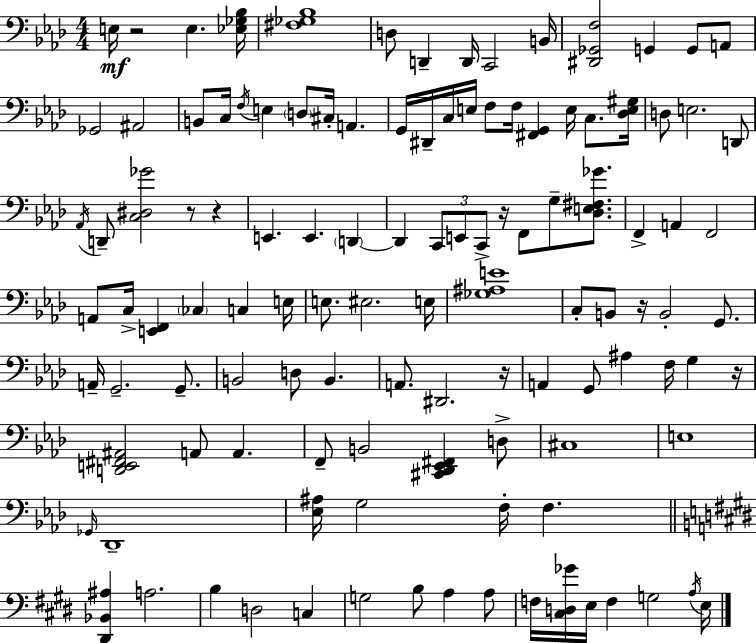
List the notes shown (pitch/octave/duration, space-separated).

E3/s R/h E3/q. [Eb3,Gb3,Bb3]/s [F#3,Gb3,Bb3]/w D3/e D2/q D2/s C2/h B2/s [D#2,Gb2,F3]/h G2/q G2/e A2/e Gb2/h A#2/h B2/e C3/s {F3/s} E3/q D3/e C#3/s A2/q. G2/s D#2/s C3/s E3/s F3/e F3/s [F#2,G2]/q E3/s C3/e. [Db3,E3,G#3]/s D3/e E3/h. D2/e {Ab2/s} D2/e [C3,D#3,Gb4]/h R/e R/q E2/q. E2/q. D2/q D2/q 3(C2/e E2/e C2/e) R/s F2/e G3/e [Db3,E3,F#3,Gb4]/e. F2/q A2/q F2/h A2/e C3/s [E2,F2]/q Cb3/q C3/q E3/s E3/e. E#3/h. E3/s [Gb3,A#3,E4]/w C3/e B2/e R/s B2/h G2/e. A2/s G2/h. G2/e. B2/h D3/e B2/q. A2/e. D#2/h. R/s A2/q G2/e A#3/q F3/s G3/q R/s [D2,E2,F#2,A#2]/h A2/e A2/q. F2/e B2/h [C#2,Db2,Eb2,F#2]/q D3/e C#3/w E3/w {Gb2/s} Db2/w [Eb3,A#3]/s G3/h F3/s F3/q. [D#2,Bb2,A#3]/q A3/h. B3/q D3/h C3/q G3/h B3/e A3/q A3/e F3/s [C#3,D3,Gb4]/s E3/s F3/q G3/h {A3/s} E3/s